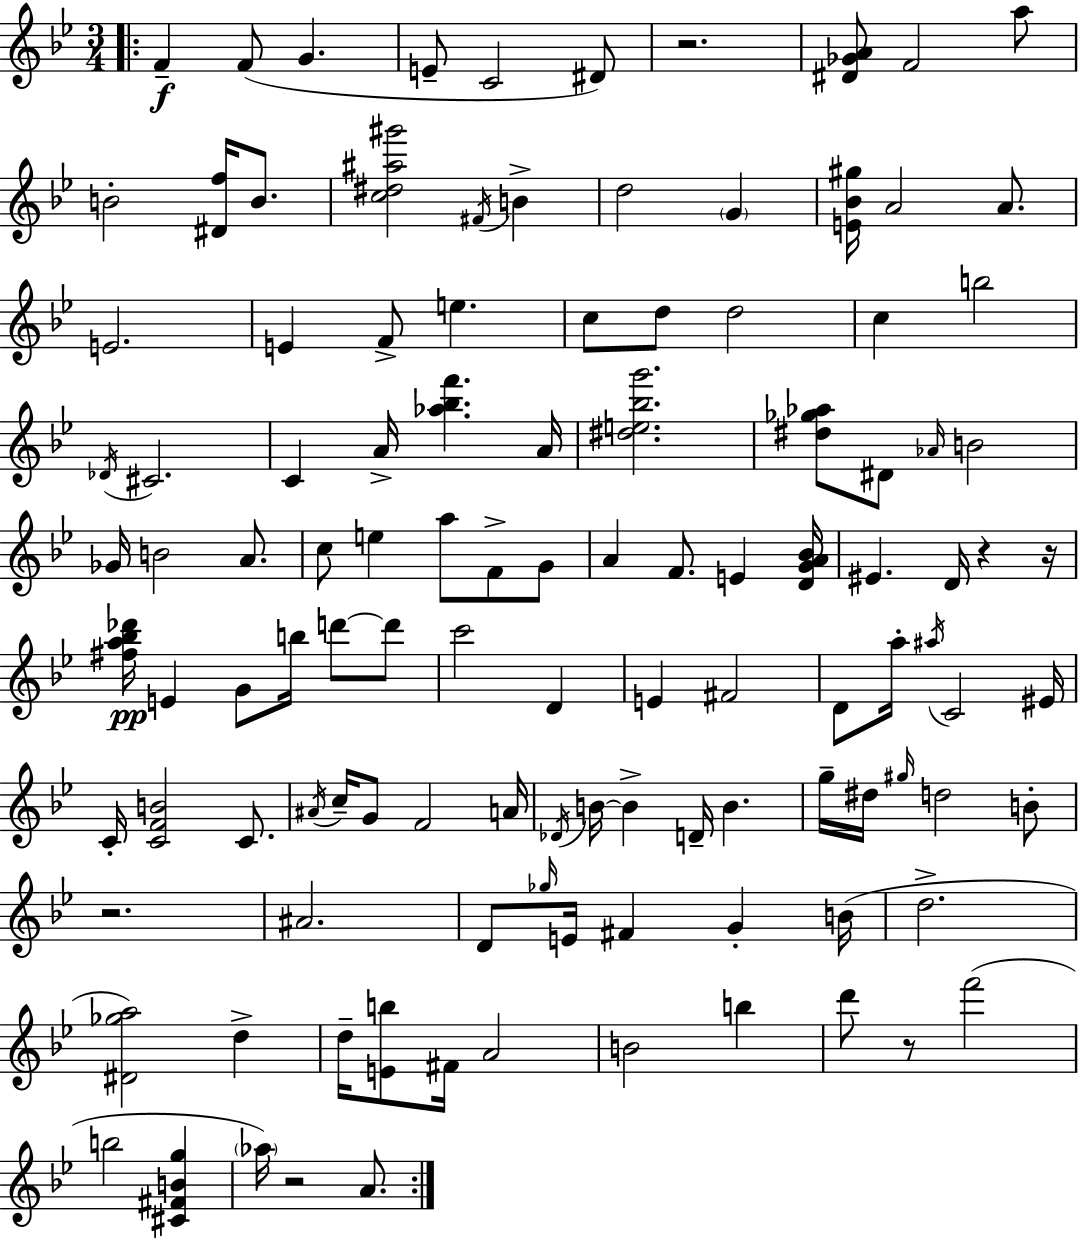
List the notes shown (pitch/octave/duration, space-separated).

F4/q F4/e G4/q. E4/e C4/h D#4/e R/h. [D#4,Gb4,A4]/e F4/h A5/e B4/h [D#4,F5]/s B4/e. [C5,D#5,A#5,G#6]/h {F#4/s} B4/q D5/h G4/q [E4,Bb4,G#5]/s A4/h A4/e. E4/h. E4/q F4/e E5/q. C5/e D5/e D5/h C5/q B5/h {Db4/s} C#4/h. C4/q A4/s [Ab5,Bb5,F6]/q. A4/s [D#5,E5,Bb5,G6]/h. [D#5,Gb5,Ab5]/e D#4/e {Ab4/s} B4/h Gb4/s B4/h A4/e. C5/e E5/q A5/e F4/e G4/e A4/q F4/e. E4/q [D4,G4,A4,Bb4]/s E#4/q. D4/s R/q R/s [F#5,A5,Bb5,Db6]/s E4/q G4/e B5/s D6/e D6/e C6/h D4/q E4/q F#4/h D4/e A5/s {A#5/s} C4/h E#4/s C4/s [C4,F4,B4]/h C4/e. {A#4/s} C5/s G4/e F4/h A4/s {Db4/s} B4/s B4/q D4/s B4/q. G5/s D#5/s {G#5/s} D5/h B4/e R/h. A#4/h. D4/e {Gb5/s} E4/s F#4/q G4/q B4/s D5/h. [D#4,Gb5,A5]/h D5/q D5/s [E4,B5]/e F#4/s A4/h B4/h B5/q D6/e R/e F6/h B5/h [C#4,F#4,B4,G5]/q Ab5/s R/h A4/e.